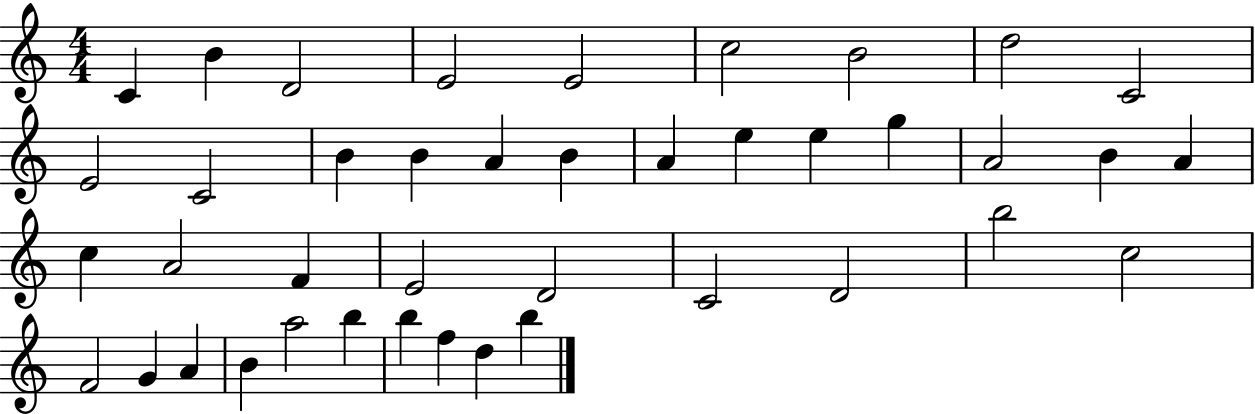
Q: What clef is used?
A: treble